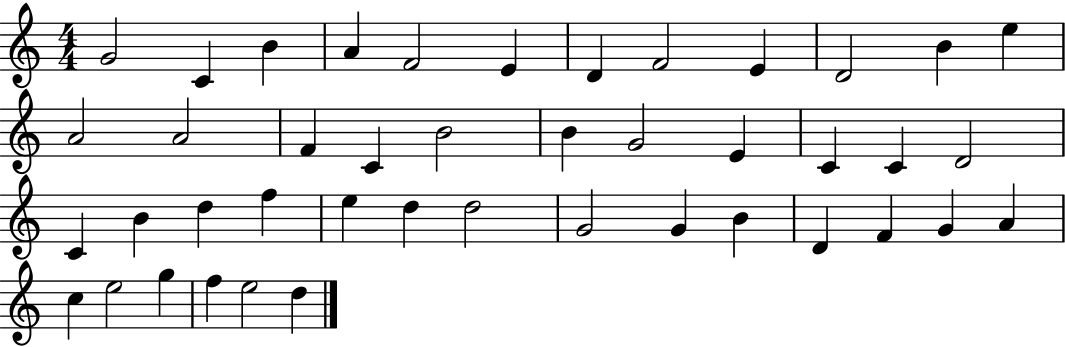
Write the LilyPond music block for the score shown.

{
  \clef treble
  \numericTimeSignature
  \time 4/4
  \key c \major
  g'2 c'4 b'4 | a'4 f'2 e'4 | d'4 f'2 e'4 | d'2 b'4 e''4 | \break a'2 a'2 | f'4 c'4 b'2 | b'4 g'2 e'4 | c'4 c'4 d'2 | \break c'4 b'4 d''4 f''4 | e''4 d''4 d''2 | g'2 g'4 b'4 | d'4 f'4 g'4 a'4 | \break c''4 e''2 g''4 | f''4 e''2 d''4 | \bar "|."
}